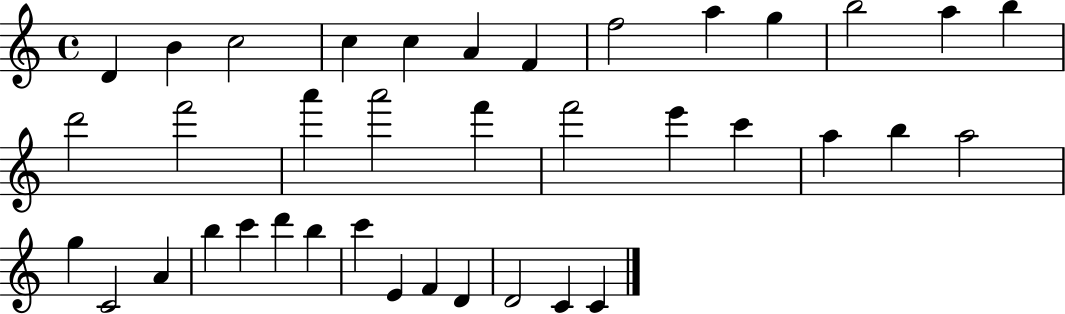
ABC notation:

X:1
T:
M:C
L:1/8
K:C
D2 B2 c4 | c2 c2 A2 F2 | f4 a2 g2 | b4 a2 b2 |
d'4 f'4 | a'2 a'4 f'2 | f'4 e'2 c'2 | a2 b2 a4 |
g2 C4 A2 | b2 c'2 d'2 b2 | c'2 E2 F2 D2 | D4 C2 C2 |]